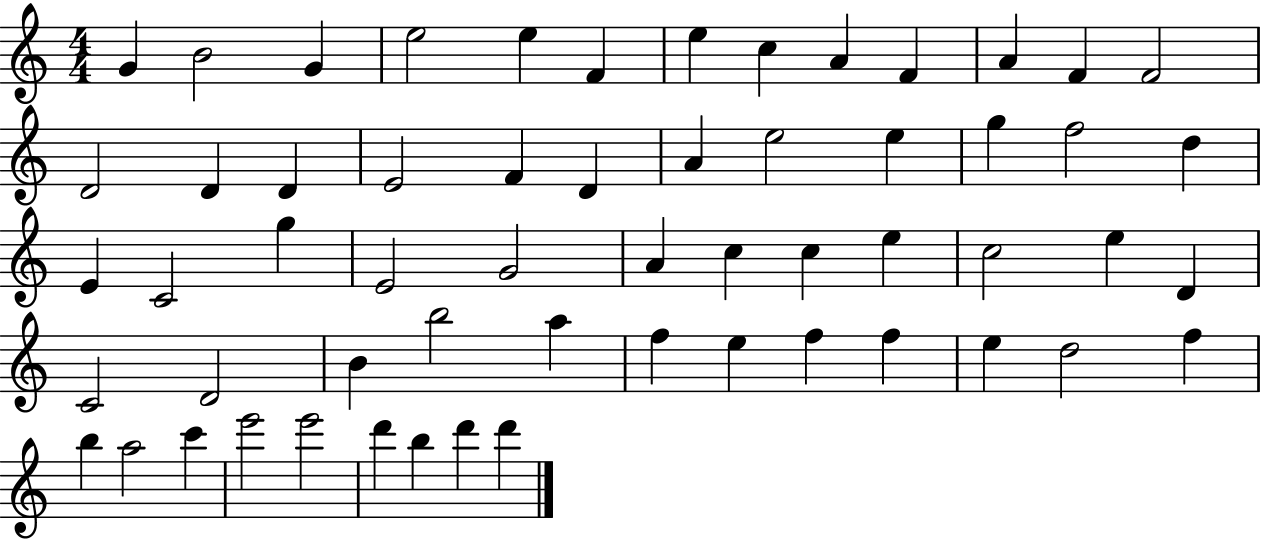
G4/q B4/h G4/q E5/h E5/q F4/q E5/q C5/q A4/q F4/q A4/q F4/q F4/h D4/h D4/q D4/q E4/h F4/q D4/q A4/q E5/h E5/q G5/q F5/h D5/q E4/q C4/h G5/q E4/h G4/h A4/q C5/q C5/q E5/q C5/h E5/q D4/q C4/h D4/h B4/q B5/h A5/q F5/q E5/q F5/q F5/q E5/q D5/h F5/q B5/q A5/h C6/q E6/h E6/h D6/q B5/q D6/q D6/q